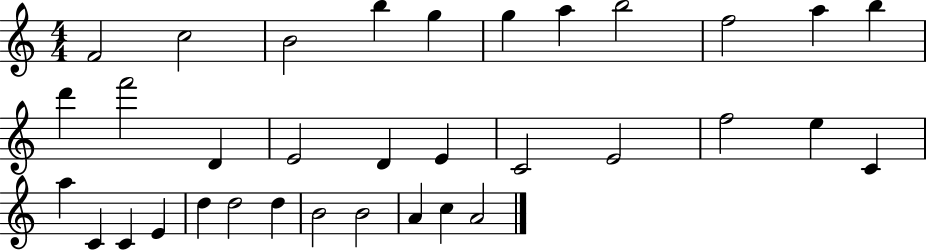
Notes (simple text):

F4/h C5/h B4/h B5/q G5/q G5/q A5/q B5/h F5/h A5/q B5/q D6/q F6/h D4/q E4/h D4/q E4/q C4/h E4/h F5/h E5/q C4/q A5/q C4/q C4/q E4/q D5/q D5/h D5/q B4/h B4/h A4/q C5/q A4/h